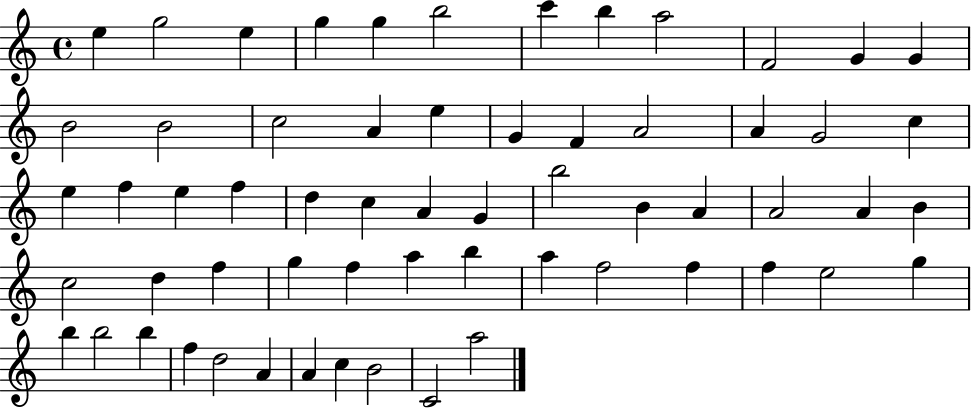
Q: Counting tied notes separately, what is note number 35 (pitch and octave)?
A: A4